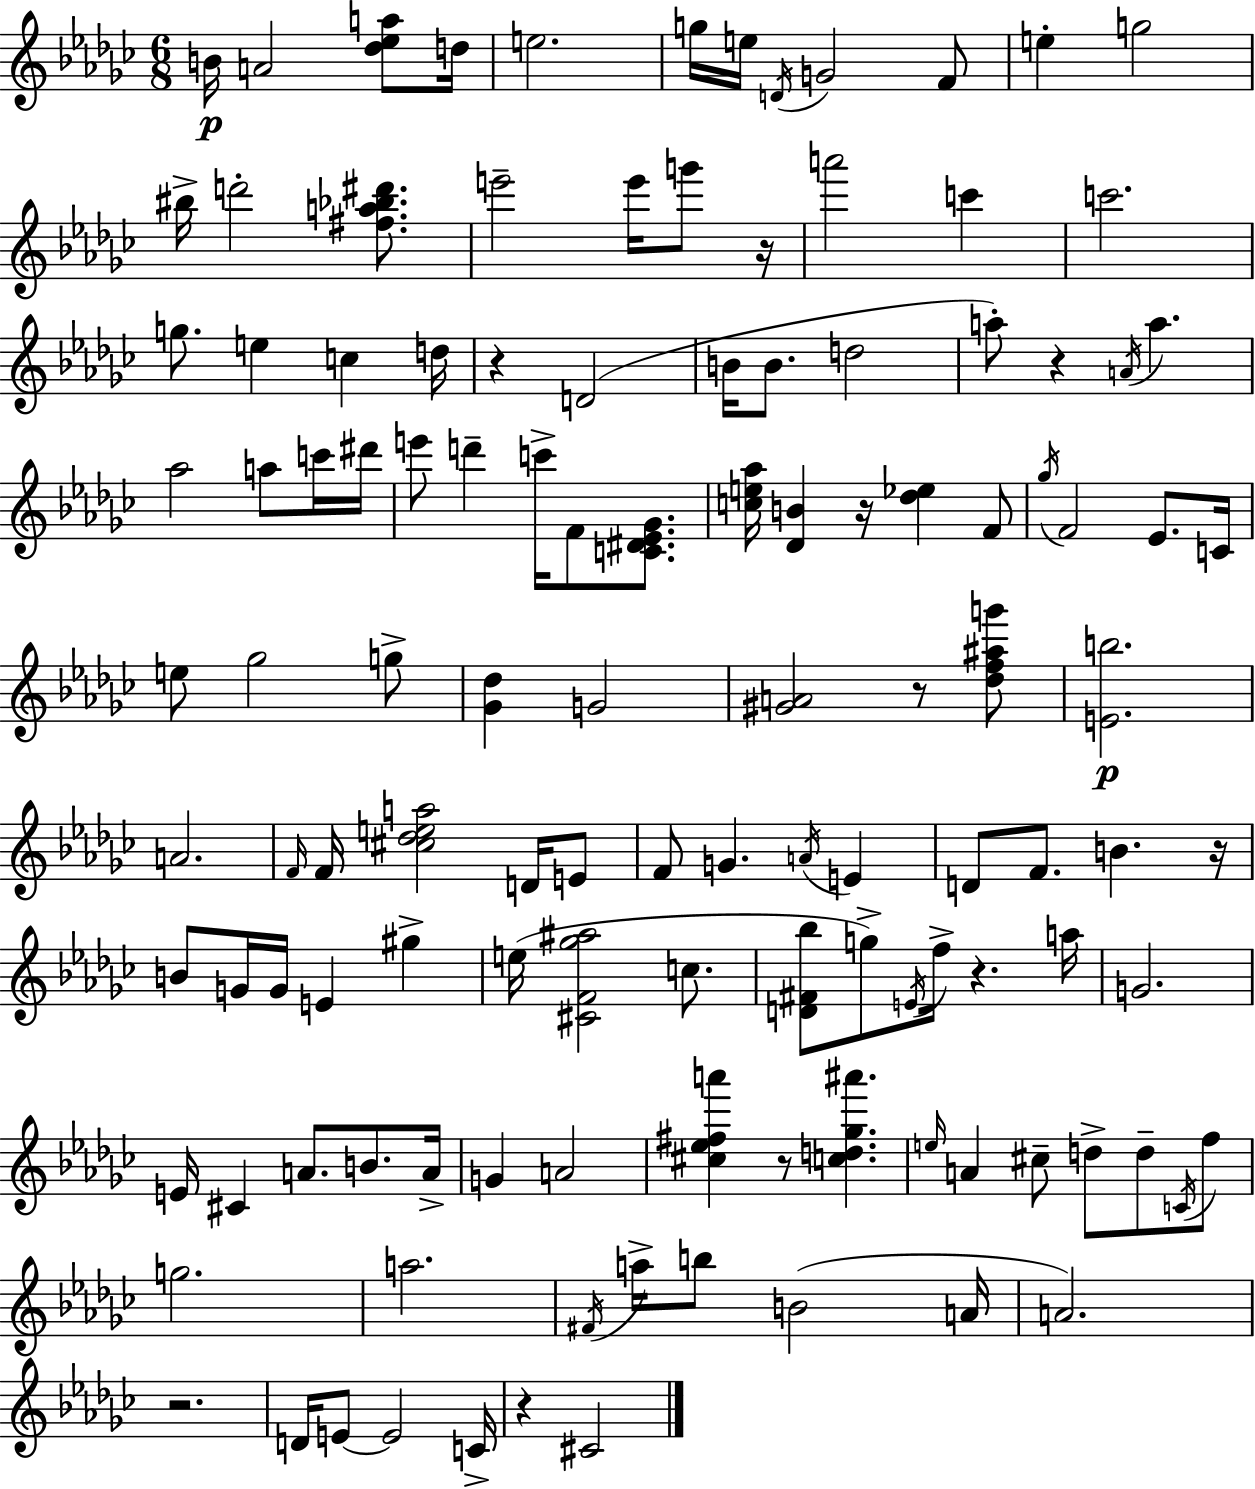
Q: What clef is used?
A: treble